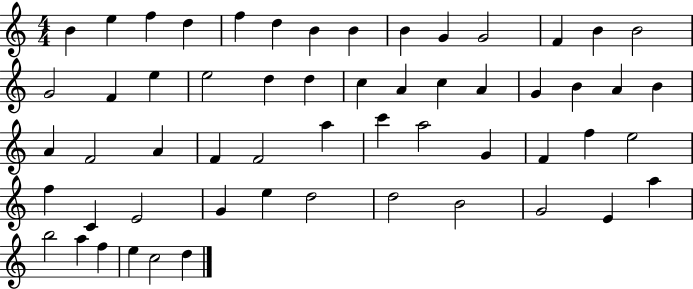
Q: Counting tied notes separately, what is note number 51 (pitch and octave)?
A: A5